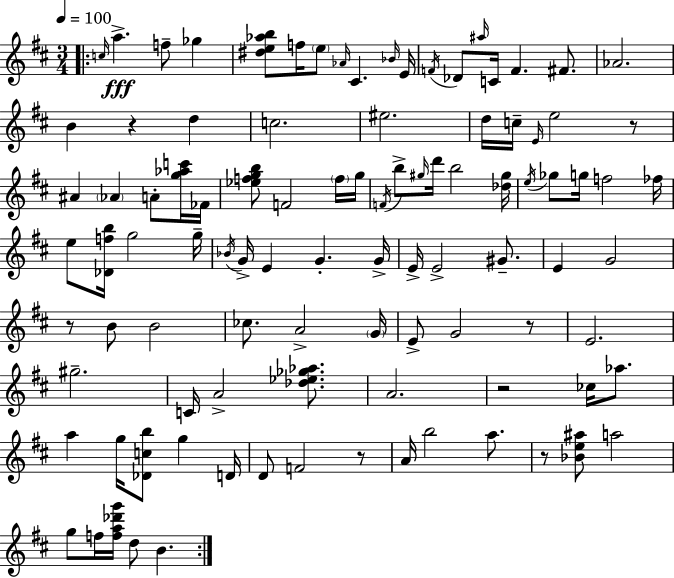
{C5/s} A5/q. F5/e Gb5/q [D#5,E5,Ab5,B5]/e F5/s E5/e {Ab4/s} C#4/q. {Bb4/s} E4/s {F4/s} Db4/e {A#5/s} C4/s F4/q. F#4/e. Ab4/h. B4/q R/q D5/q C5/h. E#5/h. D5/s C5/s {E4/s} E5/h R/e A#4/q Ab4/q A4/e [G5,Ab5,C6]/s Fb4/s [Eb5,F5,G5,B5]/e F4/h F5/s G5/s {F4/s} B5/e {G#5/s} D6/s B5/h [Db5,G#5]/s {E5/s} Gb5/e G5/s F5/h Fb5/s E5/e [Db4,F5,B5]/s G5/h G5/s {Bb4/s} G4/s E4/q G4/q. G4/s E4/s E4/h G#4/e. E4/q G4/h R/e B4/e B4/h Cb5/e. A4/h G4/s E4/e G4/h R/e E4/h. G#5/h. C4/s A4/h [Db5,Eb5,Gb5,Ab5]/e. A4/h. R/h Cb5/s Ab5/e. A5/q G5/s [Db4,C5,B5]/e G5/q D4/s D4/e F4/h R/e A4/s B5/h A5/e. R/e [Bb4,E5,A#5]/e A5/h G5/e F5/s [F5,A5,Db6,G6]/s D5/e B4/q.